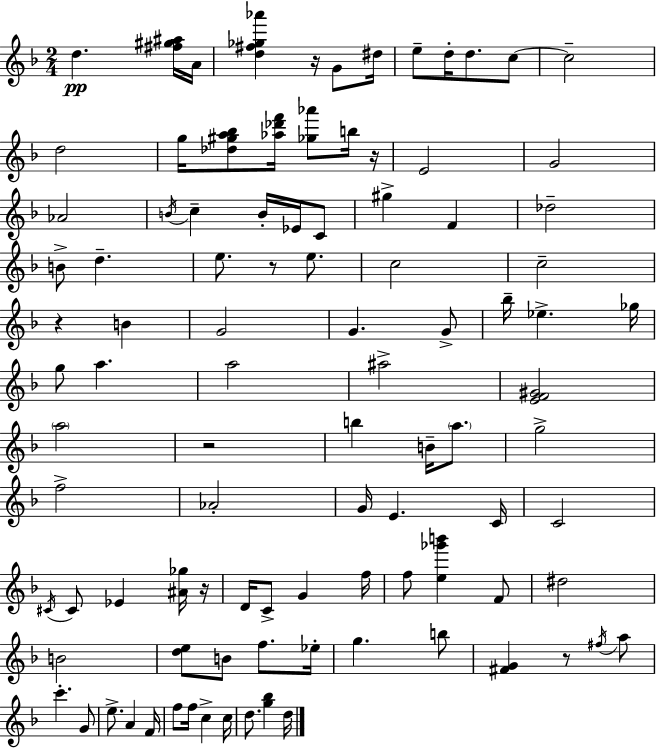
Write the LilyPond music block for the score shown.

{
  \clef treble
  \numericTimeSignature
  \time 2/4
  \key d \minor
  d''4.\pp <fis'' gis'' ais''>16 a'16 | <d'' fis'' ges'' aes'''>4 r16 g'8 dis''16 | e''8-- d''16-. d''8. c''8~ | c''2-- | \break d''2 | g''16 <des'' gis'' a'' bes''>8 <aes'' des''' f'''>16 <ges'' aes'''>8 b''16 r16 | e'2 | g'2 | \break aes'2 | \acciaccatura { b'16 } c''4-- b'16-. ees'16 c'8 | gis''4-> f'4 | des''2-- | \break b'8-> d''4.-- | e''8. r8 e''8. | c''2 | c''2-- | \break r4 b'4 | g'2 | g'4. g'8-> | bes''16-- ees''4.-> ges''16 | \break g''8 a''4. | a''2 | ais''2-> | <e' f' gis'>2 | \break \parenthesize a''2 | r2 | b''4 b'16-- \parenthesize a''8. | g''2-> | \break f''2-> | aes'2-. | g'16 e'4. c'16 | c'2 | \break \acciaccatura { cis'16 } cis'8 ees'4 <ais' ges''>16 r16 | d'16 c'8-> g'4 f''16 | f''8 <e'' ges''' b'''>4 f'8 | dis''2 | \break b'2 | <d'' e''>8 b'8 f''8. ees''16-. | g''4. b''8 | <fis' g'>4 r8 \acciaccatura { fis''16 } a''8 | \break c'''4.-. g'8 | e''8.-> a'4 f'16 | f''8 f''16 c''4-> c''16 | d''8. <g'' bes''>4 d''16 | \break \bar "|."
}